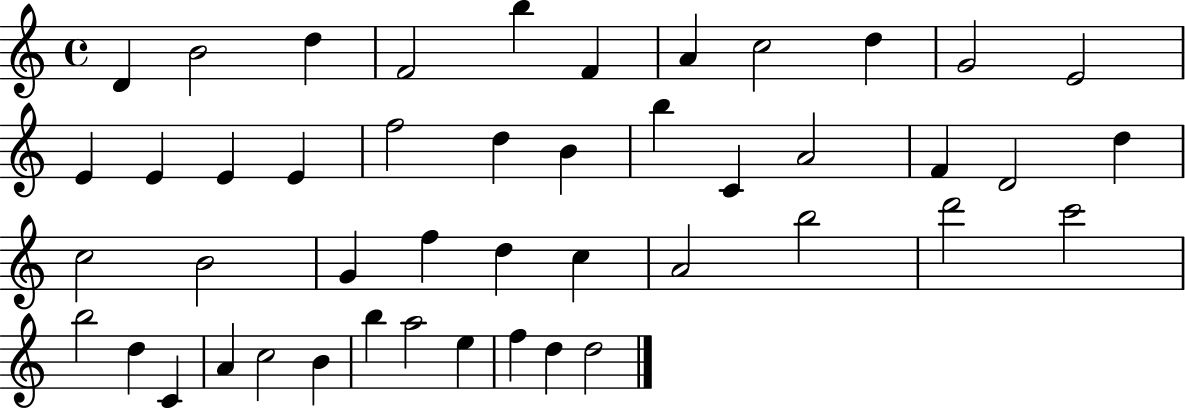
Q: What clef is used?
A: treble